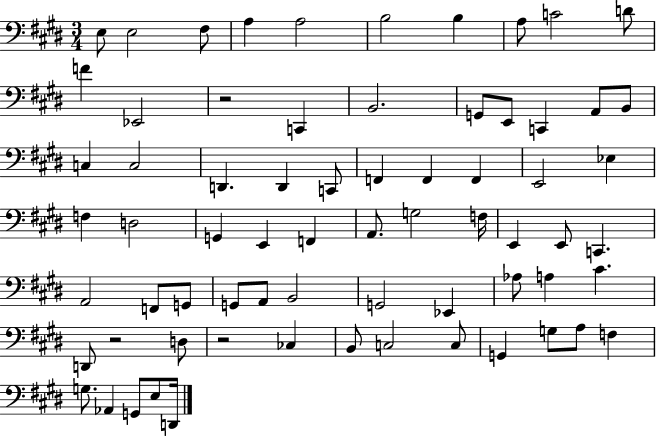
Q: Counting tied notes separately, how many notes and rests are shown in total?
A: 69